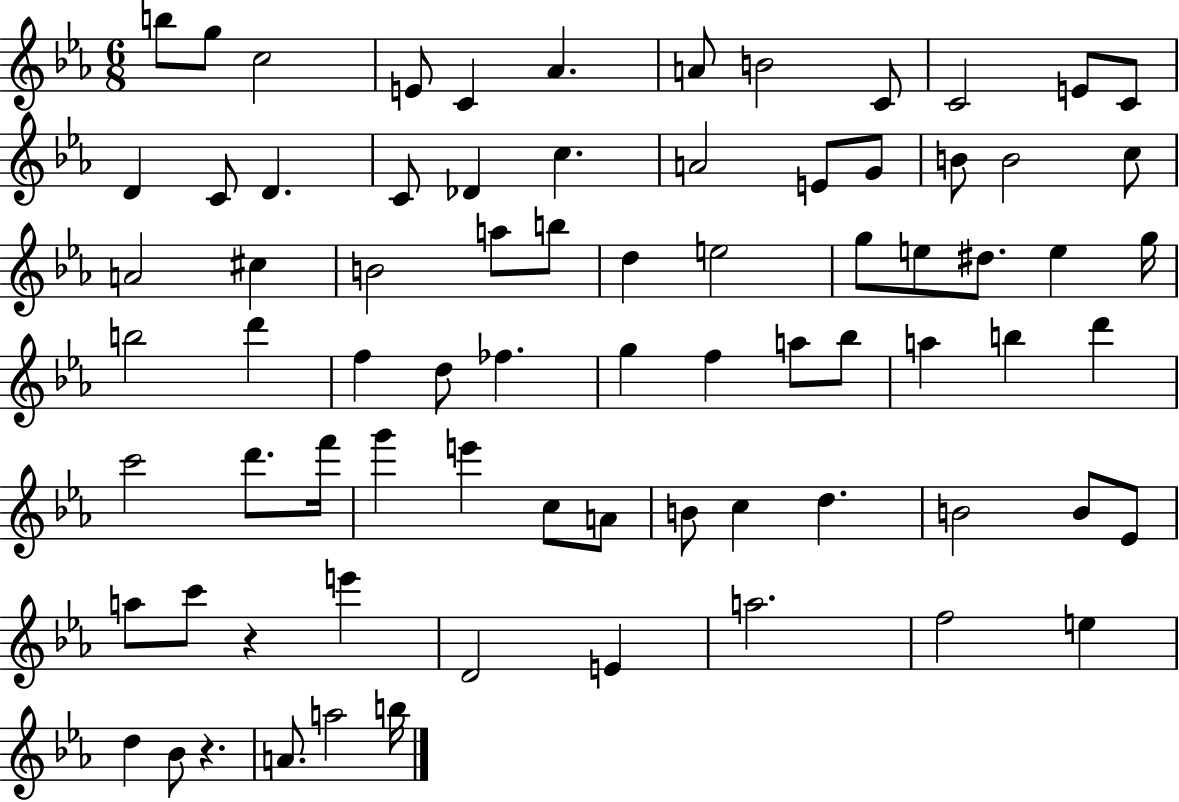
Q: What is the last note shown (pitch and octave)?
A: B5